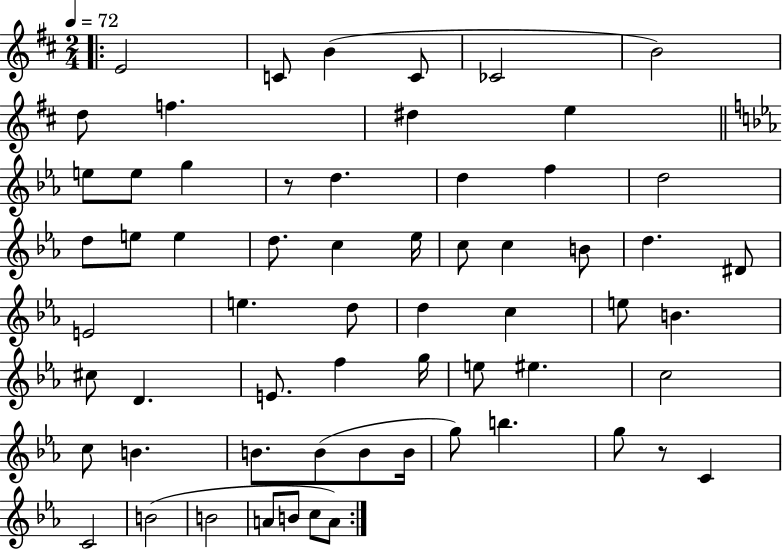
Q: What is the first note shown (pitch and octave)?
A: E4